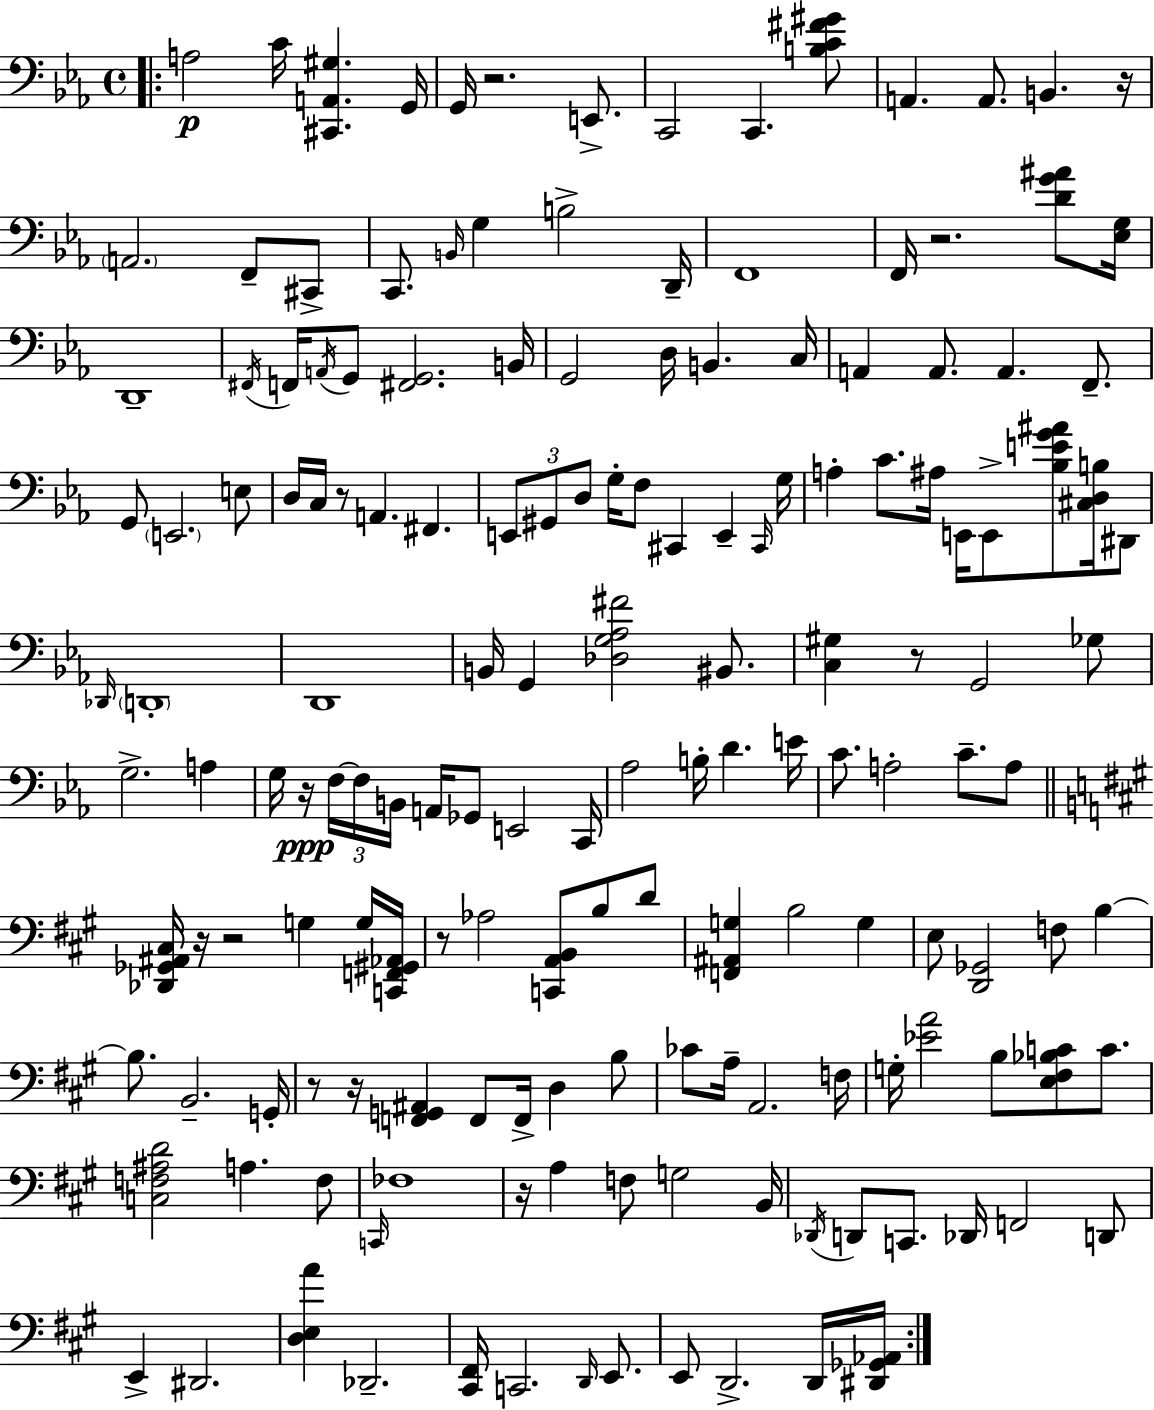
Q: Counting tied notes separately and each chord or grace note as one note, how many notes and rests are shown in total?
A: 162